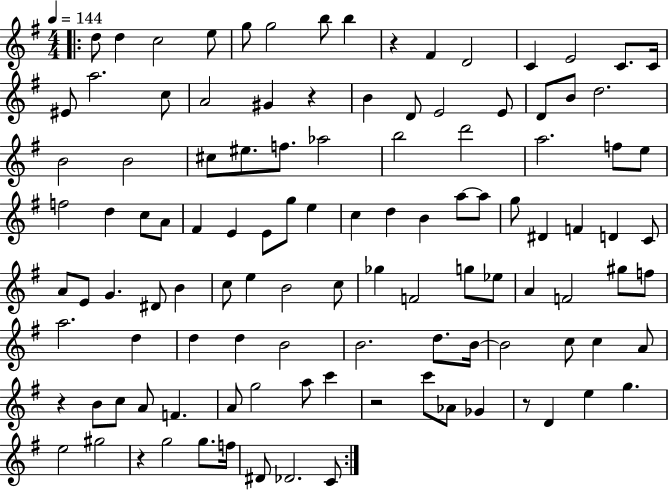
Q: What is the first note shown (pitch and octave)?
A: D5